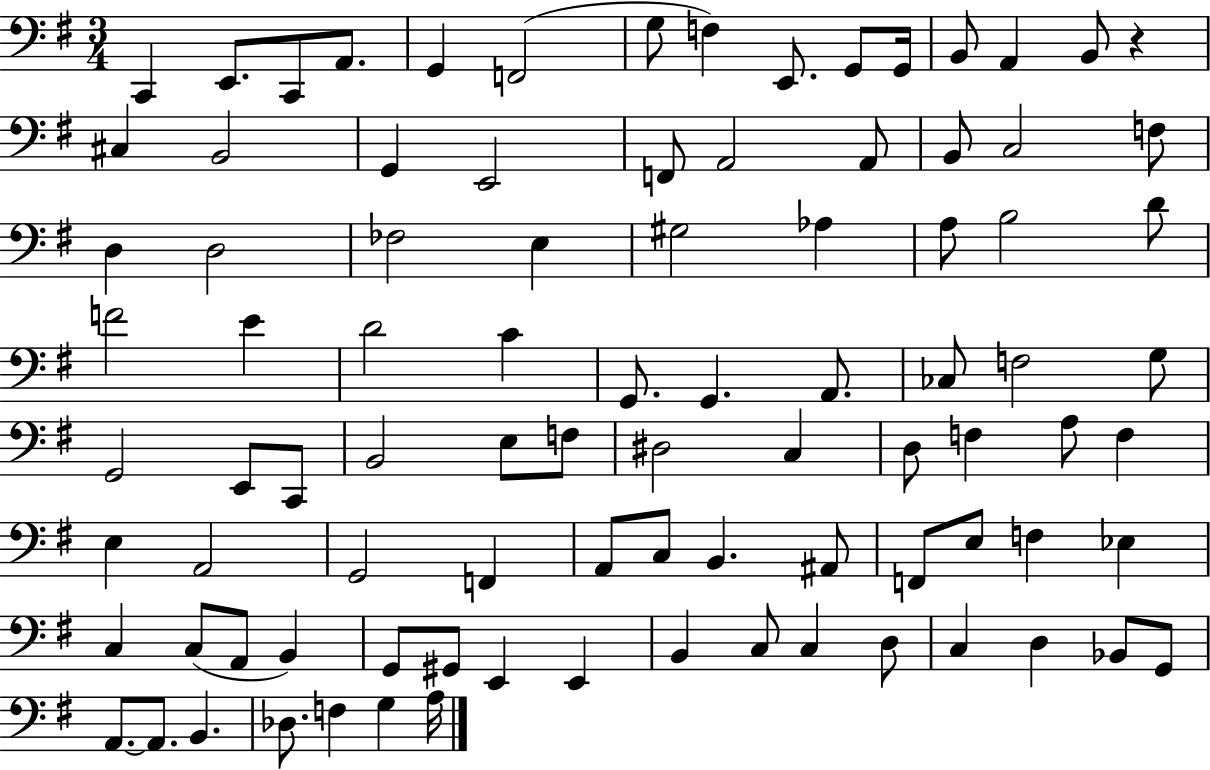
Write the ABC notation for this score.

X:1
T:
M:3/4
L:1/8
K:G clef=bass
C,,2 E,,3/2 C,, A,,3/2 | G,,2 (=F,,4 | G, =F,2) E,,3/2 G,, G,,/2 | B,, A,,2 B,, z2 |
^C,2 B,,4 | G,,2 E,,4 | =F,, A,,4 A,, | B,, C,4 =F, |
D,2 D,4 | _F,4 E,2 | ^G,4 _A,2 | A, B,4 D |
=F4 E2 | D4 C2 | G,,3/2 G,,3 A,,3/2 | _C, =F,4 G, |
G,,4 E,, C,, | B,,4 E, =F, | ^D,4 C,2 | D, =F,2 A, =F,2 |
E,2 A,,4 | G,,4 =F,,2 | A,, C, B,,3 ^A,, | =F,, E, =F,2 _E,2 |
C,2 (C, A,, B,,2) | G,, ^G,, E,,2 E,,2 | B,,2 C, C,2 D, | C,2 D,2 _B,, G,, |
A,,3/2- A,,3/2 B,,3 | _D,3/2 =F,2 G,2 A,/2 |]